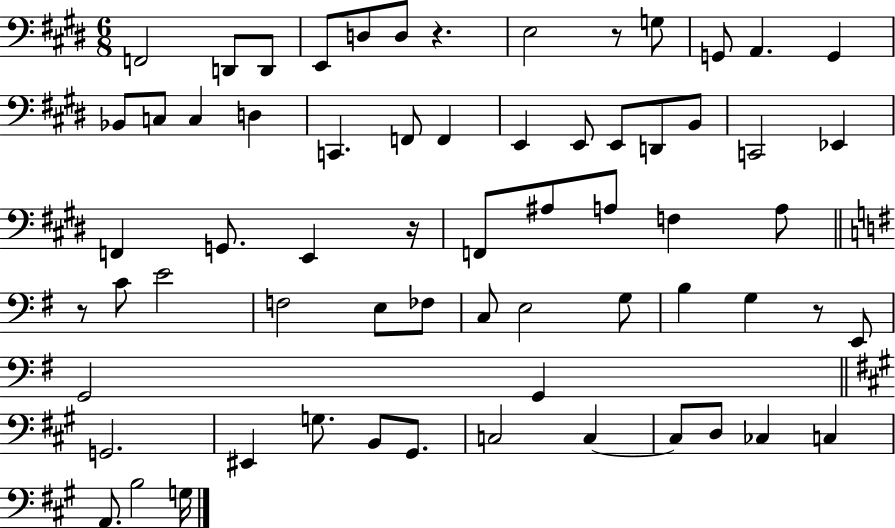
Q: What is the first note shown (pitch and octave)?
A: F2